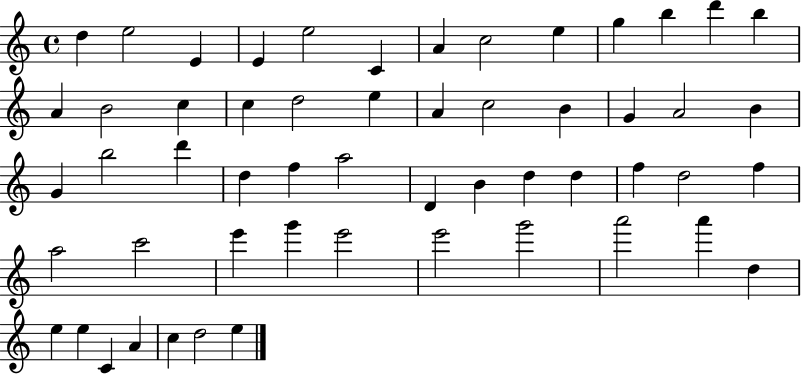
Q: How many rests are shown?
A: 0